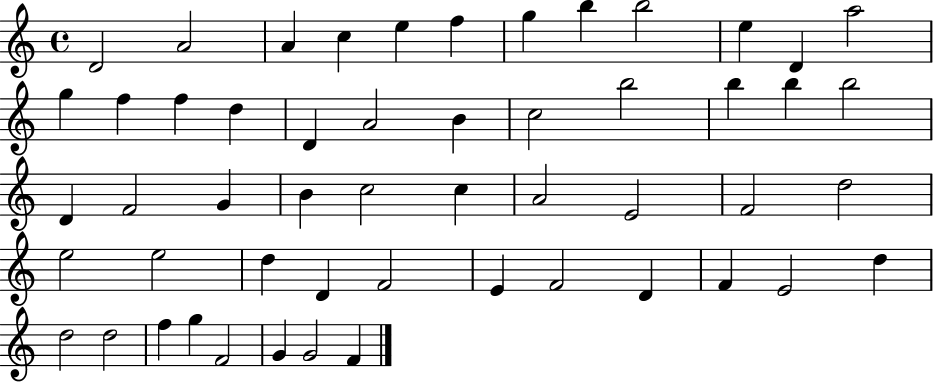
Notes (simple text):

D4/h A4/h A4/q C5/q E5/q F5/q G5/q B5/q B5/h E5/q D4/q A5/h G5/q F5/q F5/q D5/q D4/q A4/h B4/q C5/h B5/h B5/q B5/q B5/h D4/q F4/h G4/q B4/q C5/h C5/q A4/h E4/h F4/h D5/h E5/h E5/h D5/q D4/q F4/h E4/q F4/h D4/q F4/q E4/h D5/q D5/h D5/h F5/q G5/q F4/h G4/q G4/h F4/q